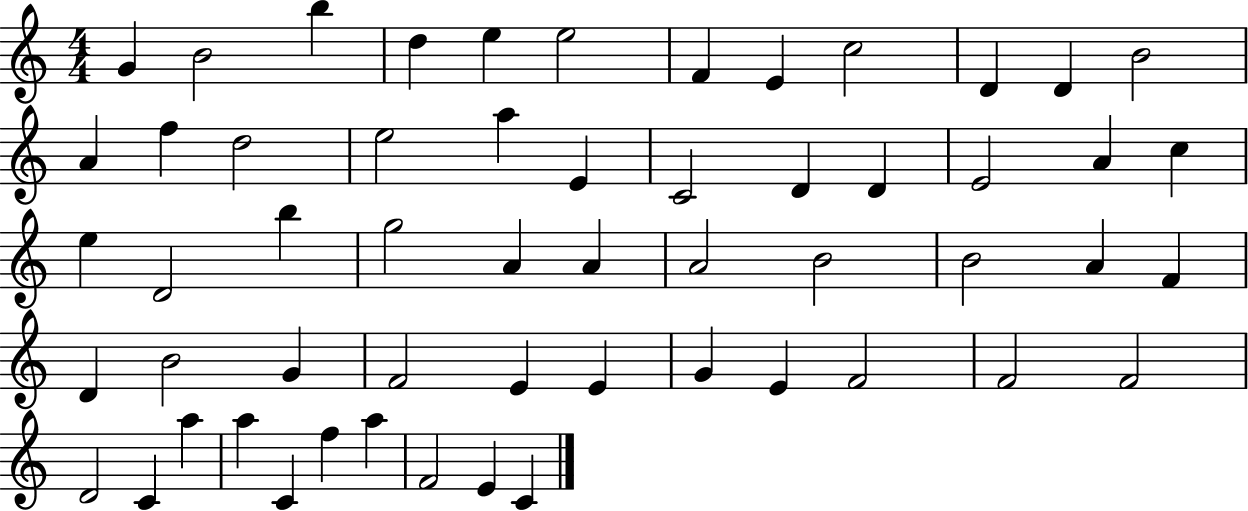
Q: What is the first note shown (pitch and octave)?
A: G4